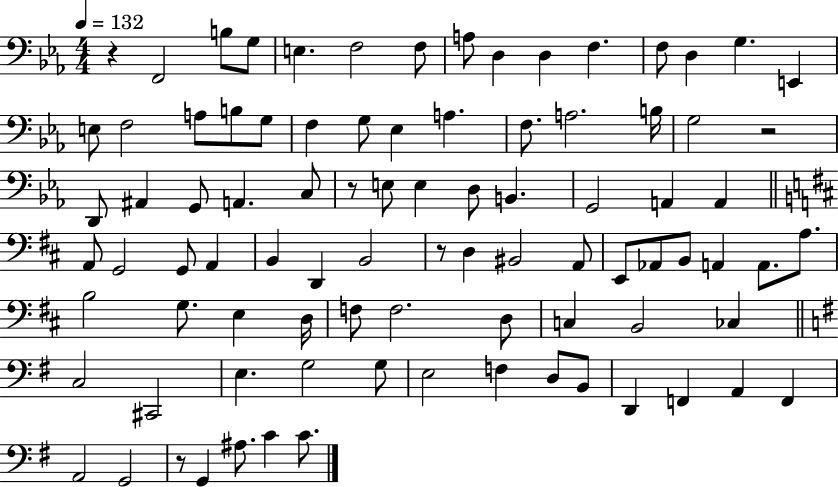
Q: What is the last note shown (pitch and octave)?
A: C4